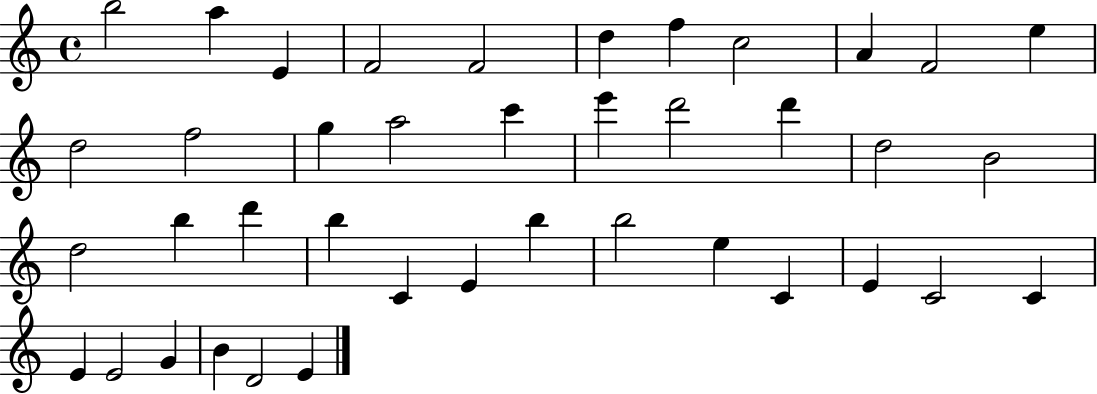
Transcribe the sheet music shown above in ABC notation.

X:1
T:
M:C
L:1/8
K:C
b4 a2 E2 | F4 F4 | d2 f2 c4 | A2 F4 e2 |
d4 f4 | g2 a4 c'2 | e'2 d'4 d'2 | d4 B4 |
d4 b2 d'2 | b2 C2 E2 b2 | b4 e2 C2 | E2 C4 C2 |
E2 E4 G2 | B2 D4 E2 |]